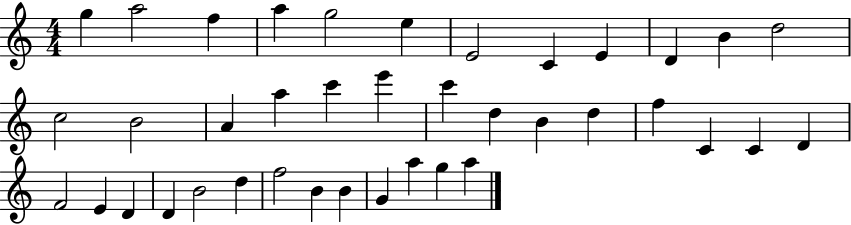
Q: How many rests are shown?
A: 0